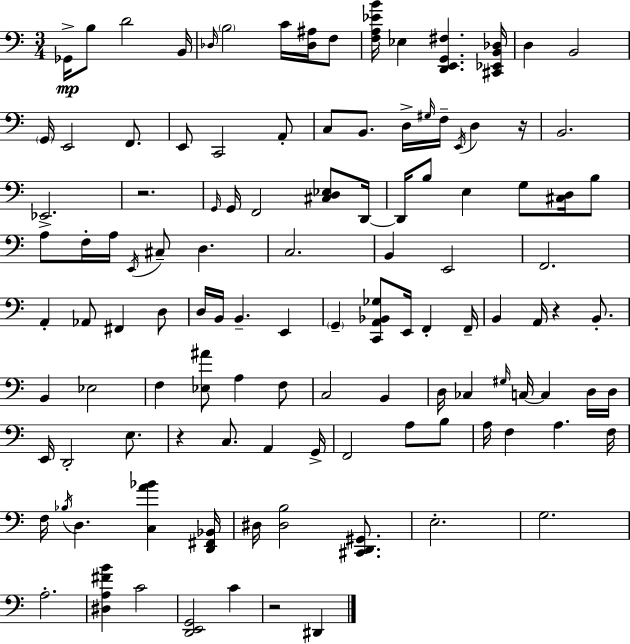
Gb2/s B3/e D4/h B2/s {Db3/s} B3/h C4/s [Db3,A#3]/s F3/e [F3,A3,Eb4,B4]/s Eb3/q [D2,E2,G2,F#3]/q. [C#2,Eb2,B2,Db3]/s D3/q B2/h G2/s E2/h F2/e. E2/e C2/h A2/e C3/e B2/e. D3/s {G#3/s} F3/s {E2/s} D3/q R/s B2/h. Eb2/h. R/h. {G2/s} G2/s F2/h [C#3,D3,Eb3]/e D2/s D2/s B3/e E3/q G3/e [C#3,D3]/s B3/e A3/e F3/s A3/s {E2/s} C#3/e D3/q. C3/h. B2/q E2/h F2/h. A2/q Ab2/e F#2/q D3/e D3/s B2/s B2/q. E2/q G2/q [C2,A2,Bb2,Gb3]/e E2/s F2/q F2/s B2/q A2/s R/q B2/e. B2/q Eb3/h F3/q [Eb3,A#4]/e A3/q F3/e C3/h B2/q D3/s Cb3/q {G#3/s} C3/s C3/q D3/s D3/s E2/s D2/h E3/e. R/q C3/e. A2/q G2/s F2/h A3/e B3/e A3/s F3/q A3/q. F3/s F3/s {Bb3/s} D3/q. [C3,A4,Bb4]/q [D2,F#2,Bb2]/s D#3/s [D#3,B3]/h [C#2,D2,G#2]/e. E3/h. G3/h. A3/h. [D#3,A3,F#4,B4]/q C4/h [D2,E2,G2]/h C4/q R/h D#2/q